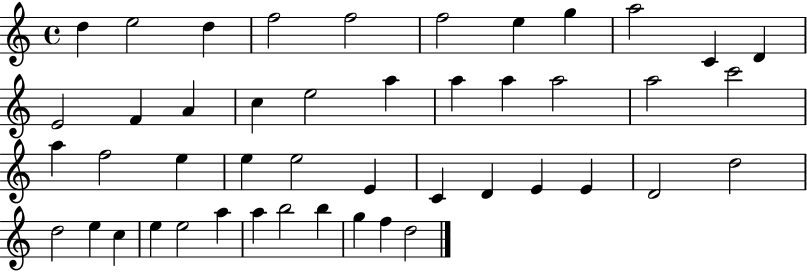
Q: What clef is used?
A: treble